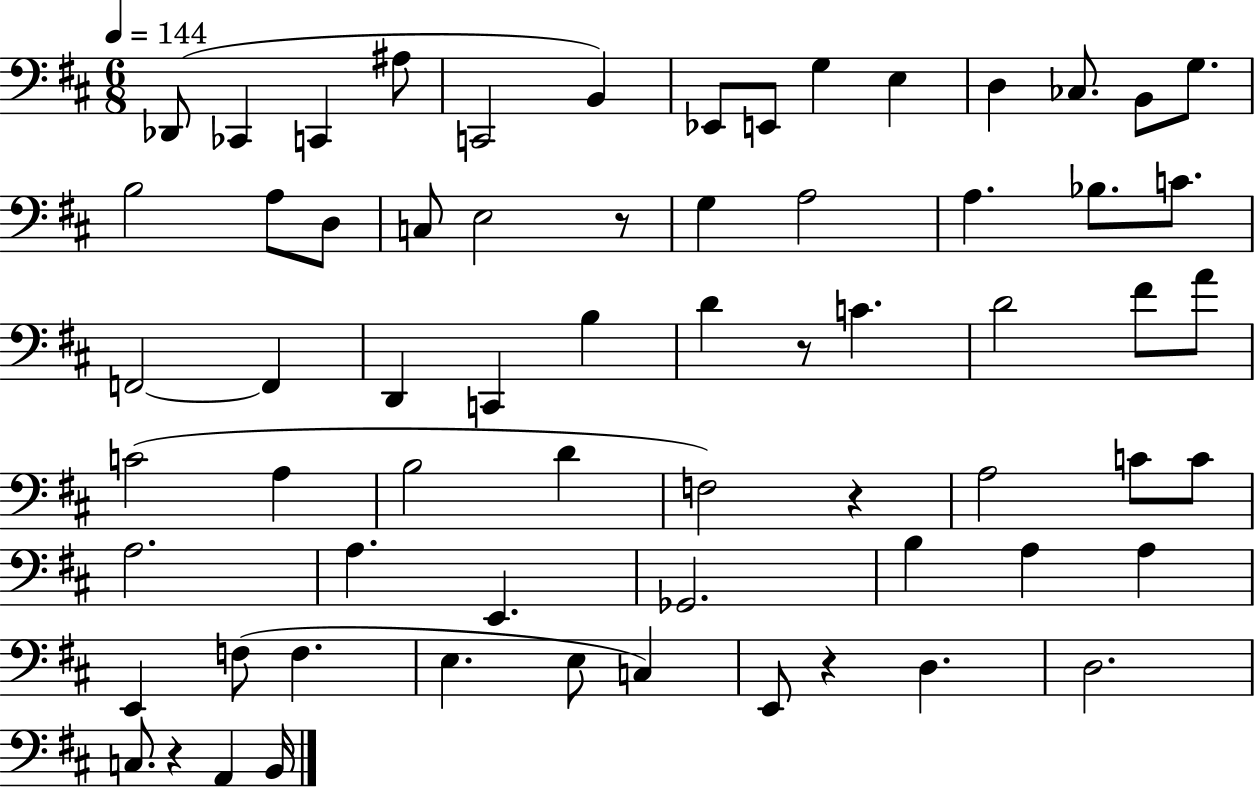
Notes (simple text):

Db2/e Cb2/q C2/q A#3/e C2/h B2/q Eb2/e E2/e G3/q E3/q D3/q Cb3/e. B2/e G3/e. B3/h A3/e D3/e C3/e E3/h R/e G3/q A3/h A3/q. Bb3/e. C4/e. F2/h F2/q D2/q C2/q B3/q D4/q R/e C4/q. D4/h F#4/e A4/e C4/h A3/q B3/h D4/q F3/h R/q A3/h C4/e C4/e A3/h. A3/q. E2/q. Gb2/h. B3/q A3/q A3/q E2/q F3/e F3/q. E3/q. E3/e C3/q E2/e R/q D3/q. D3/h. C3/e. R/q A2/q B2/s